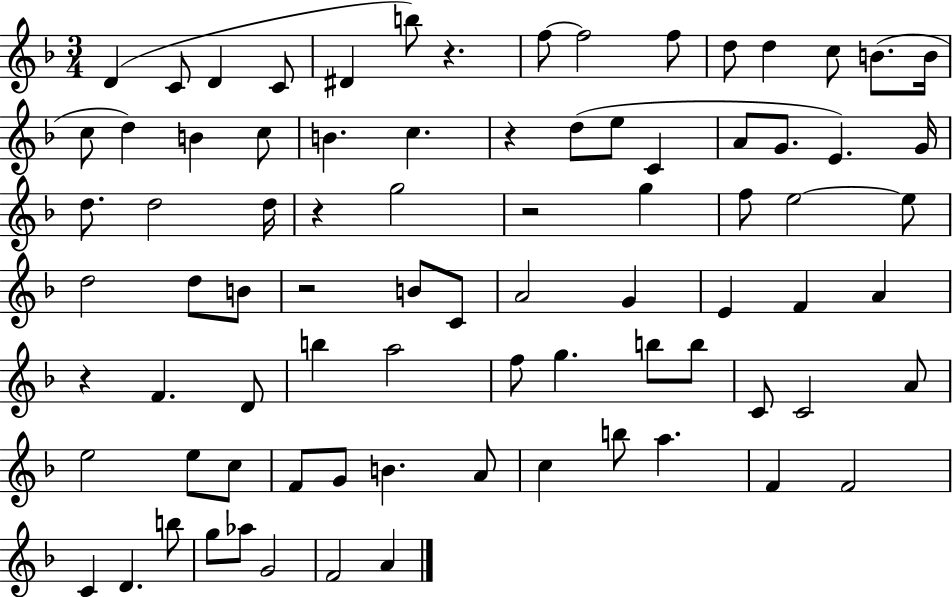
X:1
T:
M:3/4
L:1/8
K:F
(D2 C D2 C | ^D2 =b) z3 | f- f4 f | d d2 c (=B3/2 =B/2 |
c d2) =B2 c | =B3 c3 | z2 (d e C2 | A G3/2 E3) G/2 |
d3/2 d4 d/2 | z2 g4 | z4 g2 | f e4- e |
d4 d =B | z4 =B C | A4 G2 | E2 F2 A2 |
z2 F3 D | =b2 a4 | f g3 =b =b | C C4 A |
e4 e c | F G =B3 A | c2 =b a3 | F2 F4 |
C2 D3 =b | g _a G4 | F4 A2 |]